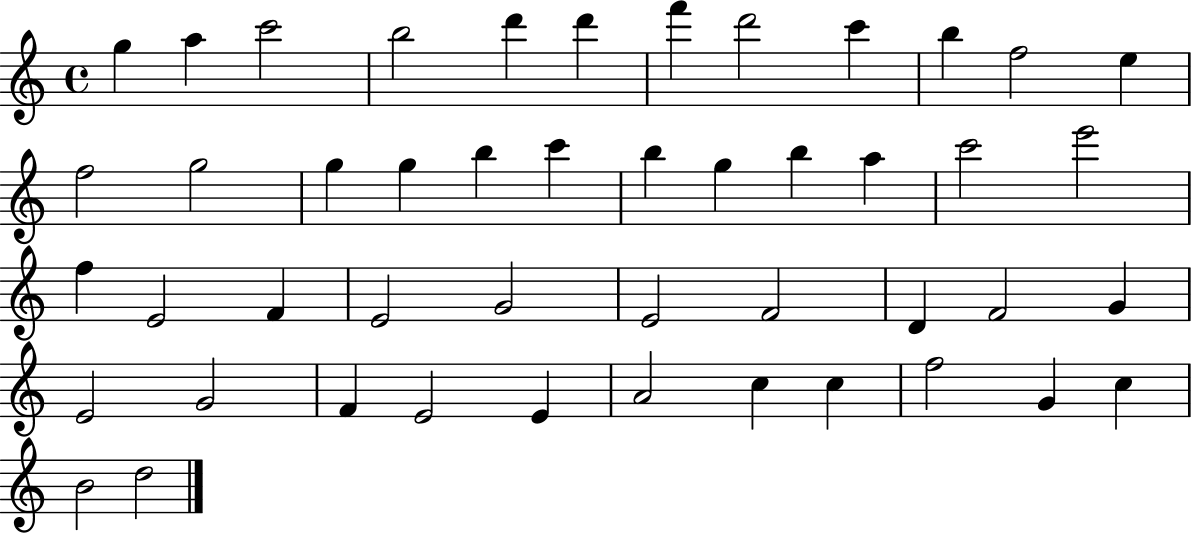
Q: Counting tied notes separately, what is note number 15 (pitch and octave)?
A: G5